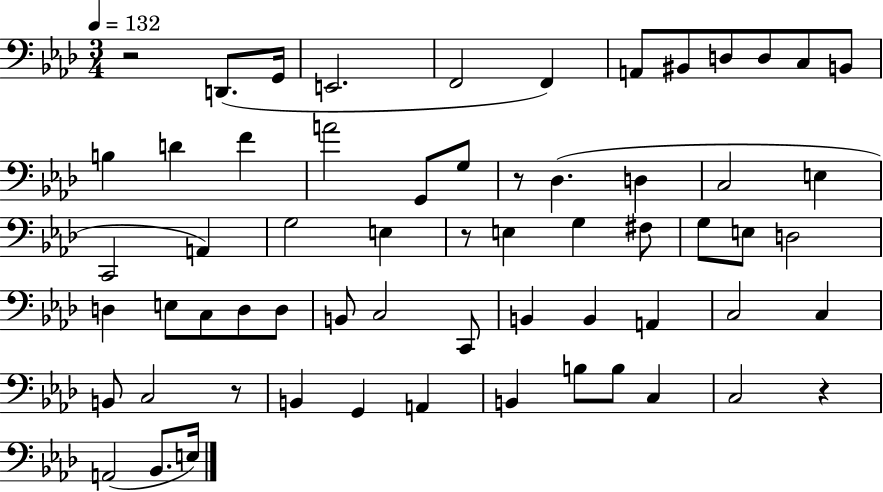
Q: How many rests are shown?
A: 5